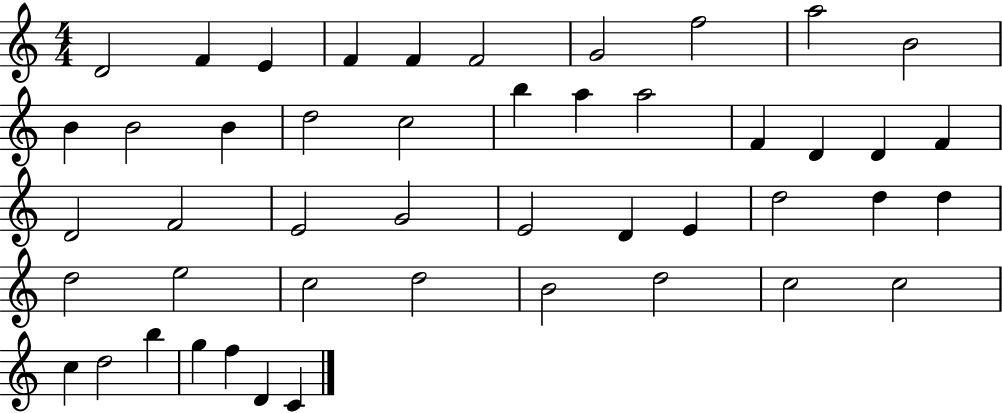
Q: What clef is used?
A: treble